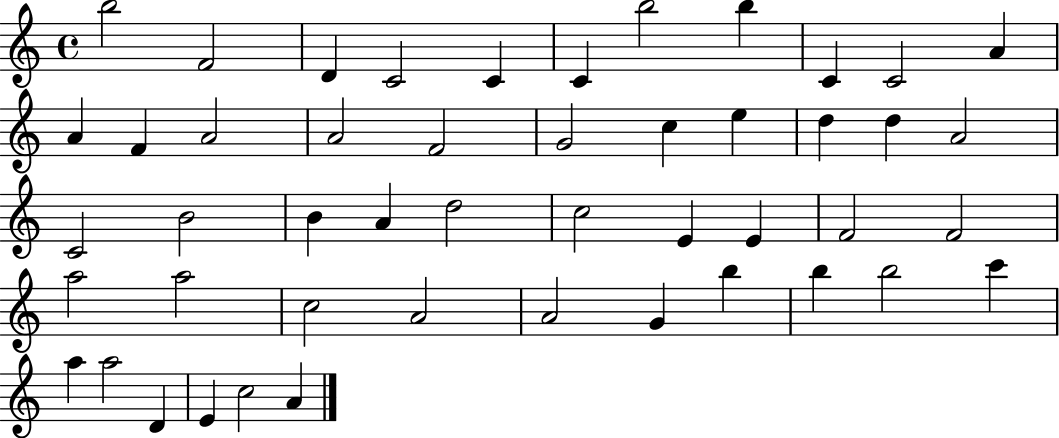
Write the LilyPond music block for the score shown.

{
  \clef treble
  \time 4/4
  \defaultTimeSignature
  \key c \major
  b''2 f'2 | d'4 c'2 c'4 | c'4 b''2 b''4 | c'4 c'2 a'4 | \break a'4 f'4 a'2 | a'2 f'2 | g'2 c''4 e''4 | d''4 d''4 a'2 | \break c'2 b'2 | b'4 a'4 d''2 | c''2 e'4 e'4 | f'2 f'2 | \break a''2 a''2 | c''2 a'2 | a'2 g'4 b''4 | b''4 b''2 c'''4 | \break a''4 a''2 d'4 | e'4 c''2 a'4 | \bar "|."
}